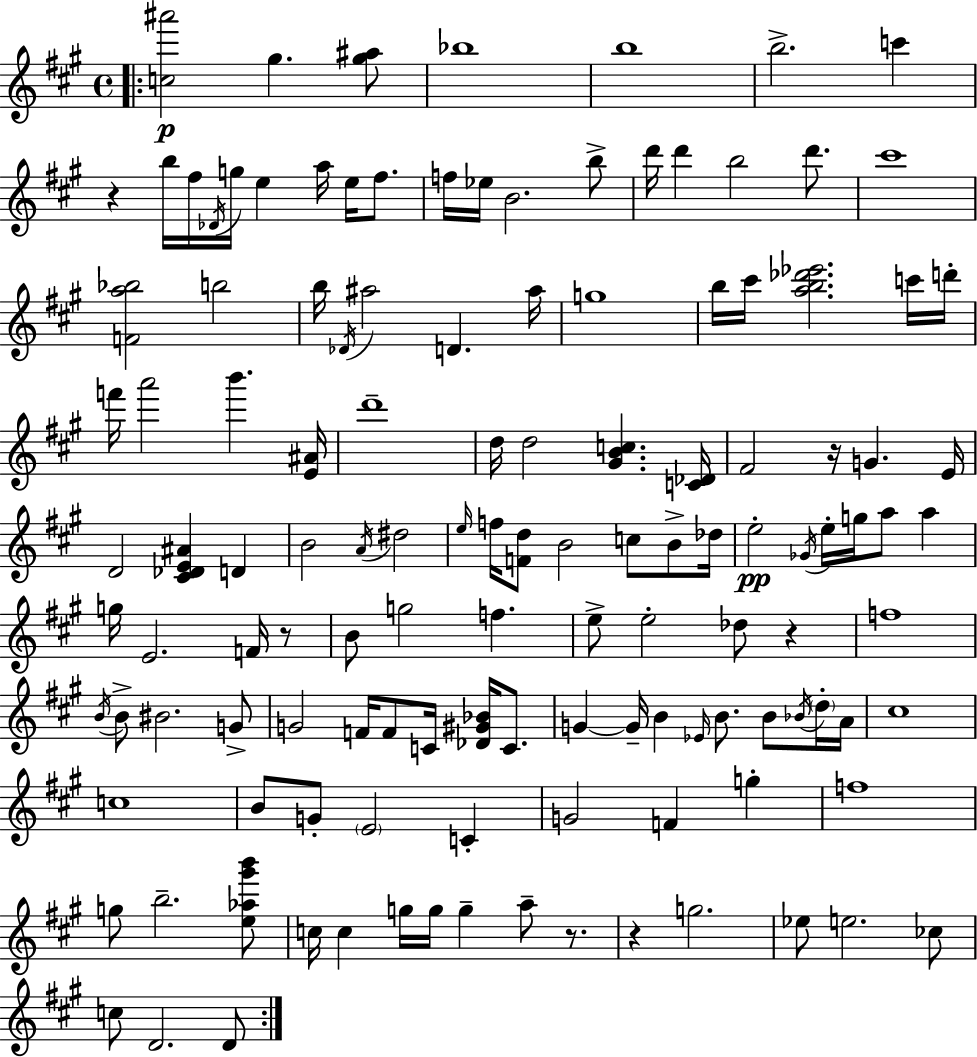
X:1
T:
M:C
L:1/8
K:A
|: !p![=c^a']4 g3 [g^a] | _b8 | b8 | !accent!b6 =c'2 |
z2 b/2 f/2 {/_D/2} =g/2 e2 a/2 e/2 f3/2 | =f/2 _e/2 B6 !accent!b | d'/2 d'2 b4 d'3/2 | c'8 |
[=Fa_b]4 =b4 | b/2 {/_D/2} ^a4 =D3 ^a/2 | =g8 | b/2 c'/2 [ab_d'_e']6 =c'/2 .=d'/2 |
=f'/2 a'4 b'3 [E^A]/2 | !tenuto!d'8 | d/2 d4 [GB=c]3 [=C_D]/2 | F4 z/2 =G3 E/2 |
D4 [C_DE^A]2 =D2 | B4 {/A/2} ^d4 | {e/2} =f/2 [=Fd] B4 =c !accent!B _d/2 | !pp!.e4 {/_G/2} .e/2 =g/2 a a2 |
=g/2 E6 =F/2 z | B =g4 =f3 | !accent!e .e4 _d z2 | =f8 |
{/B/2} !accent!B ^B6 !accent!=G | =G4 =F/2 =F =C/2 [_D^G_B]/2 =C3/2 | =G2- !tenuto!=G/2 B2 {_E/2} B3/2 B {/_B/2} .d/2 A/2 | c8 |
=c8 | B .=G E4 .=C2 | =G4 =F2 .=g2 | =f8 |
=g !tenuto!b6 [e_a^g'b'] | =c/2 =c2 =g/2 =g/2 !tenuto!=g2 !tenuto!a z3/2 | z2 =g6 | _e =e6 _c |
=c D6 D :|